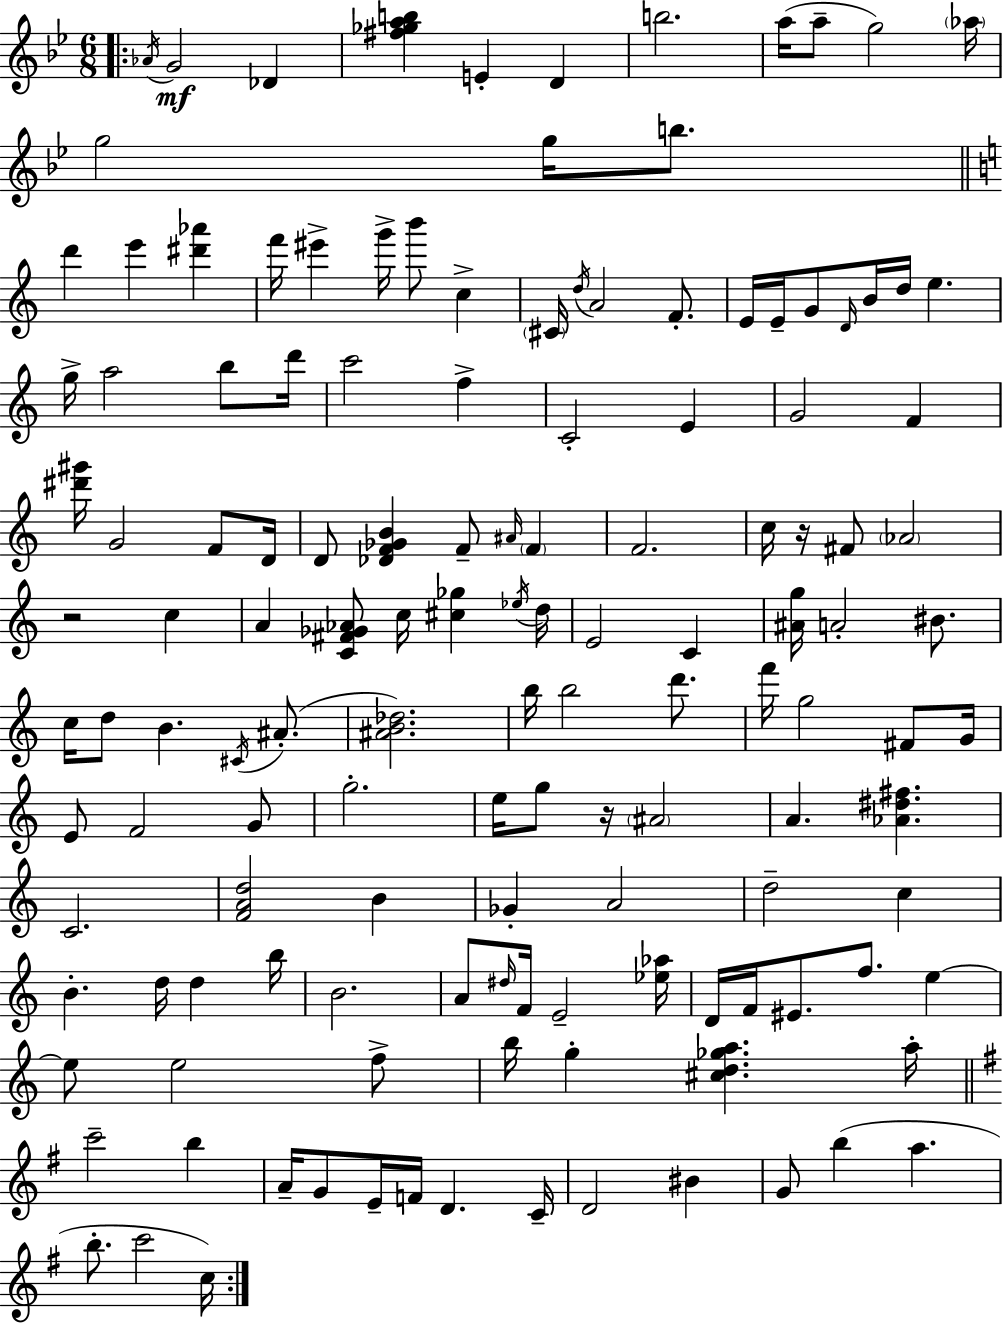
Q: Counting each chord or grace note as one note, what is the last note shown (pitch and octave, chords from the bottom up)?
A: C5